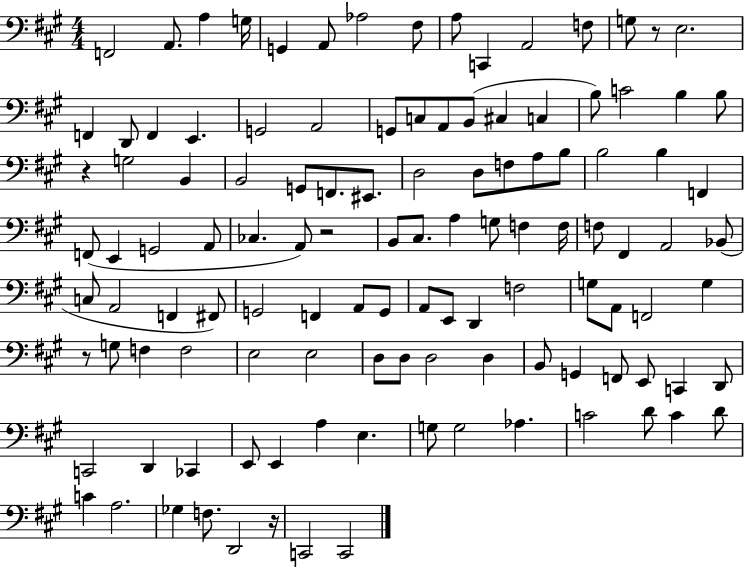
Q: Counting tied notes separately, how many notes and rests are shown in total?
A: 117